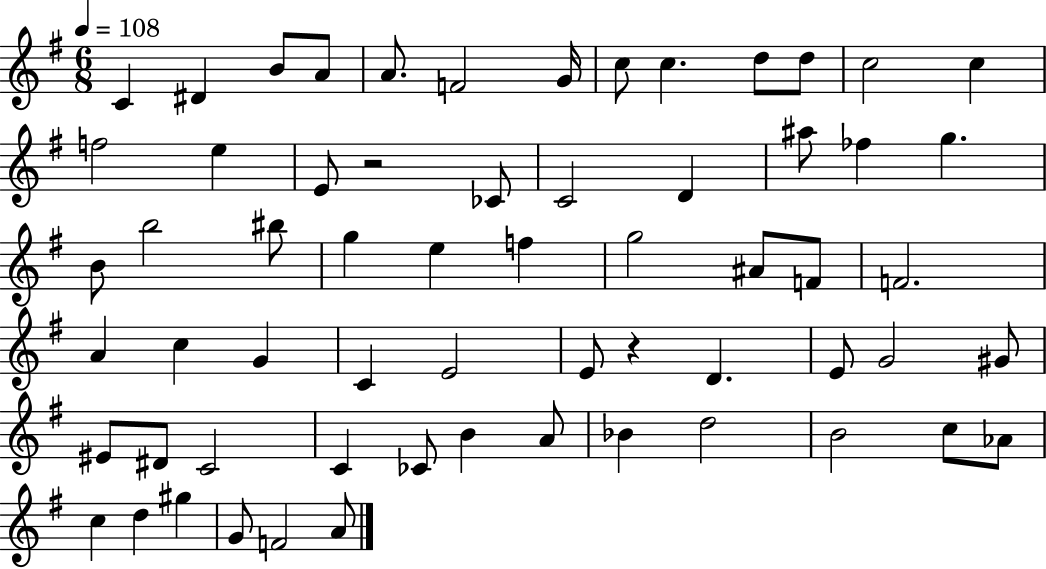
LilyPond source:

{
  \clef treble
  \numericTimeSignature
  \time 6/8
  \key g \major
  \tempo 4 = 108
  c'4 dis'4 b'8 a'8 | a'8. f'2 g'16 | c''8 c''4. d''8 d''8 | c''2 c''4 | \break f''2 e''4 | e'8 r2 ces'8 | c'2 d'4 | ais''8 fes''4 g''4. | \break b'8 b''2 bis''8 | g''4 e''4 f''4 | g''2 ais'8 f'8 | f'2. | \break a'4 c''4 g'4 | c'4 e'2 | e'8 r4 d'4. | e'8 g'2 gis'8 | \break eis'8 dis'8 c'2 | c'4 ces'8 b'4 a'8 | bes'4 d''2 | b'2 c''8 aes'8 | \break c''4 d''4 gis''4 | g'8 f'2 a'8 | \bar "|."
}